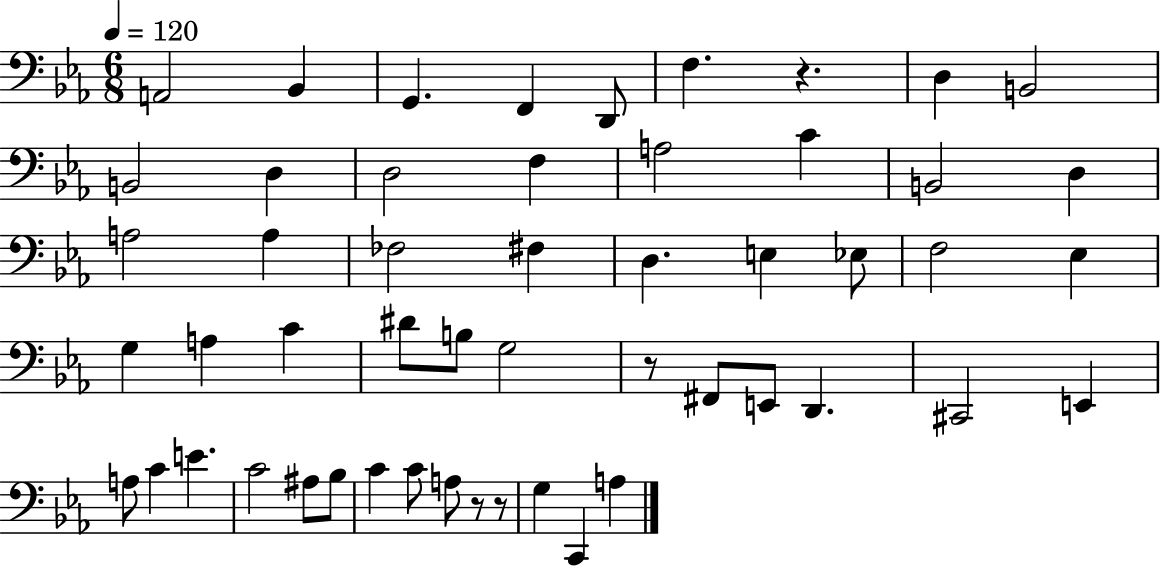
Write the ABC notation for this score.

X:1
T:
M:6/8
L:1/8
Q:1/4=120
K:Eb clef=bass
=A,,4 B,,2 | G,,3 F,,2 D,, | F,3 z3 | D,2 =B,,4 |
=B,,4 D,2 | D,4 F,2 | =A,4 C2 | =B,,4 D,2 |
=A,4 =A,2 | _F,4 ^F,2 | D,3 =E,2 _E, | F,4 E,2 |
G,2 =A,2 C2 | ^D =B, G,4 | z ^F,, =E,, D,,3 | ^C,,4 =E,,2 |
=A, C2 =E3 | C4 ^A, B, | C2 C =A, z z | G,2 C,,2 =A,2 |]